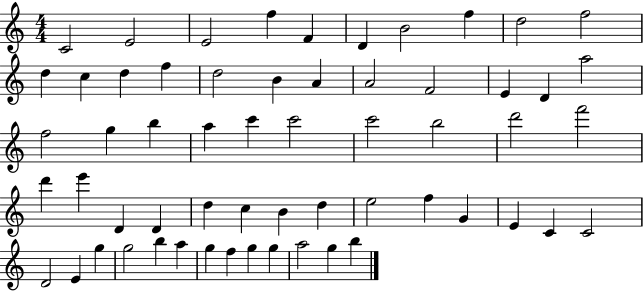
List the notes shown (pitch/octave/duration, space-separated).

C4/h E4/h E4/h F5/q F4/q D4/q B4/h F5/q D5/h F5/h D5/q C5/q D5/q F5/q D5/h B4/q A4/q A4/h F4/h E4/q D4/q A5/h F5/h G5/q B5/q A5/q C6/q C6/h C6/h B5/h D6/h F6/h D6/q E6/q D4/q D4/q D5/q C5/q B4/q D5/q E5/h F5/q G4/q E4/q C4/q C4/h D4/h E4/q G5/q G5/h B5/q A5/q G5/q F5/q G5/q G5/q A5/h G5/q B5/q